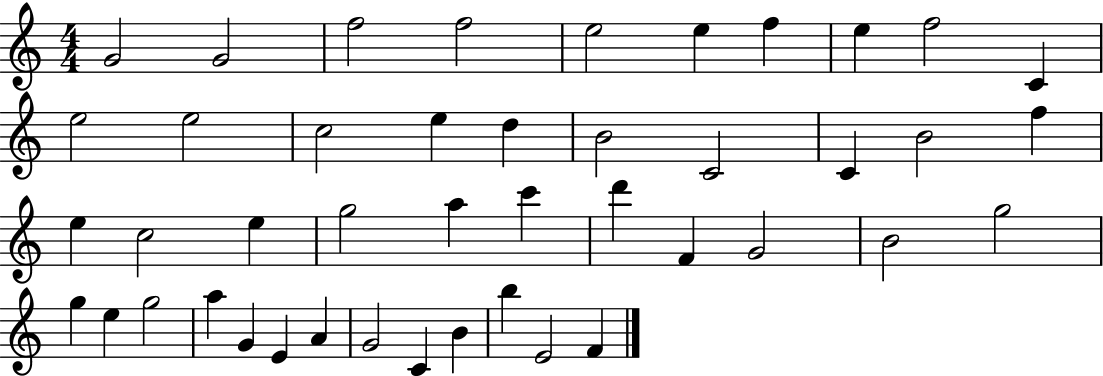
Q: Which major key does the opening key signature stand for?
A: C major